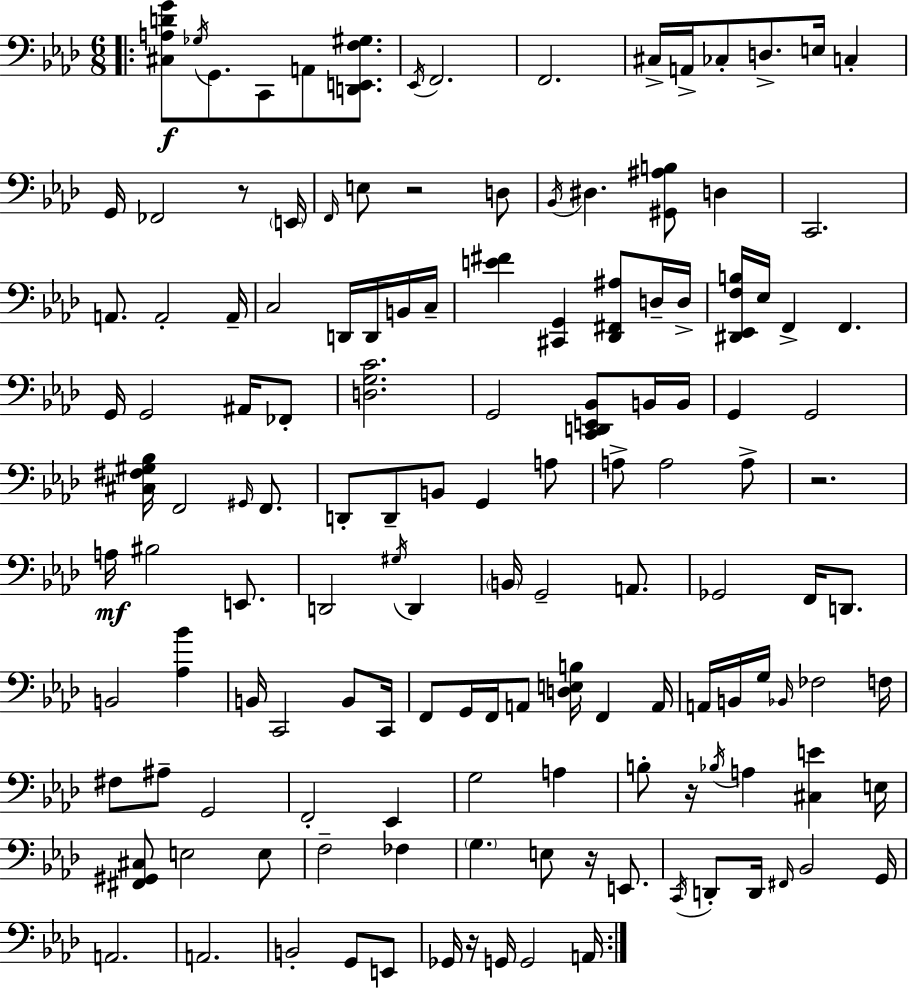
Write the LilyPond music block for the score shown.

{
  \clef bass
  \numericTimeSignature
  \time 6/8
  \key aes \major
  \repeat volta 2 { \bar ".|:" <cis a d' g'>8\f \acciaccatura { ges16 } g,8. c,8 a,8 <d, e, f gis>8. | \acciaccatura { ees,16 } f,2. | f,2. | cis16-> a,16-> ces8-. d8.-> e16 c4-. | \break g,16 fes,2 r8 \parenthesize e,16 | \grace { f,16 } e8 r2 d8 | \acciaccatura { bes,16 } dis4. <gis, ais b>8 d4 | c,2. | \break a,8. a,2-. a,16-- | c2 d,16 d,16 b,16 c16-- | <e' fis'>4 <cis, g,>4 <des, fis, ais>8 d16-- d16-> | <dis, ees, f b>16 ees16 f,4-> f,4. | \break g,16 g,2 ais,16 fes,8-. | <d g c'>2. | g,2 <c, d, e, bes,>8 b,16 b,16 | g,4 g,2 | \break <cis fis gis bes>16 f,2 \grace { gis,16 } f,8. | d,8-. d,8-- b,8 g,4 a8 | a8-> a2 a8-> | r2. | \break a16\mf bis2 e,8. | d,2 \acciaccatura { gis16 } d,4 | \parenthesize b,16 g,2-- a,8. | ges,2 f,16 d,8. | \break b,2 <aes bes'>4 | b,16 c,2 b,8 c,16 | f,8 g,16 f,16 a,8 <d e b>16 f,4 a,16 | a,16 b,16 g16 \grace { bes,16 } fes2 f16 | \break fis8 ais8-- g,2 | f,2-. ees,4 | g2 a4 | b8-. r16 \acciaccatura { bes16 } a4 <cis e'>4 e16 | \break <fis, gis, cis>8 e2 e8 | f2-- fes4 | \parenthesize g4. e8 r16 e,8. | \acciaccatura { c,16 } d,8-. d,16 \grace { fis,16 } bes,2 g,16 | \break a,2. | a,2. | b,2-. g,8 e,8 | ges,16 r16 g,16 g,2 a,16 | \break }
}